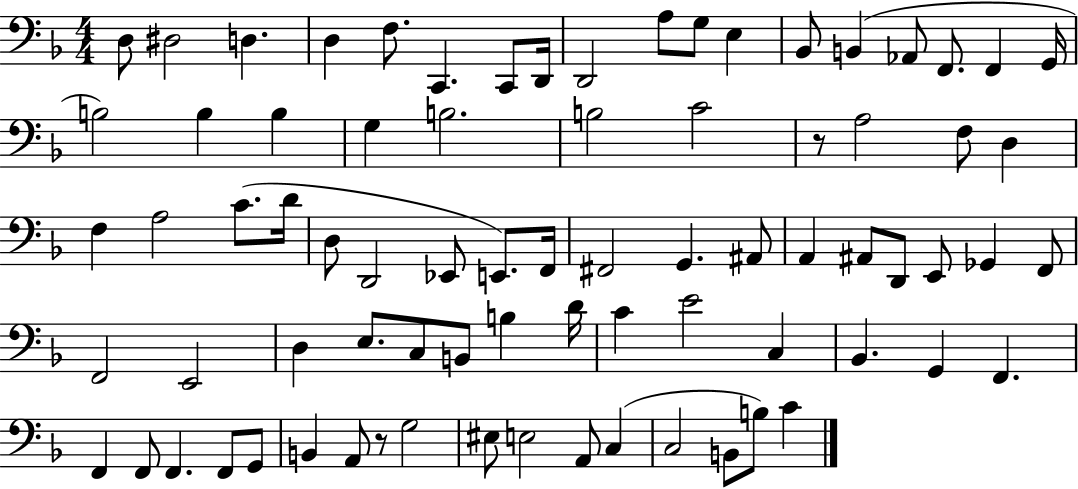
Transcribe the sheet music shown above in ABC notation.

X:1
T:
M:4/4
L:1/8
K:F clef=bass
D, ^D,4 =D,3 | D,2 F,3/2 C,,3 C,, D,,/2 | D,,4 A, G, E,2 | B,, (=B,,2 _A,, F,,3/2 F,,2 G,,/2 |
=B,4) =B,2 =B,2 | G,2 =B,6 | =B,4 C4 | z A,4 F, D,2 |
F,2 A,4 (C3/2 D/2 | D, D,,4 _E,, =E,,3/2) F,,/2 | ^F,,4 G,,3 ^A,, | A,,2 ^A,, D,, E,, _G,,2 F,, |
F,,4 E,,4 | D,2 E,3/2 C, =B,, =B,2 D/2 | C2 E4 C,2 | B,,3 G,,2 F,,3 |
F,,2 F,, F,,3 F,, G,, | =B,,2 A,, z G,4 | ^E, =E,4 A,, (C,2 | C,4 =B,, =B,) C2 |]